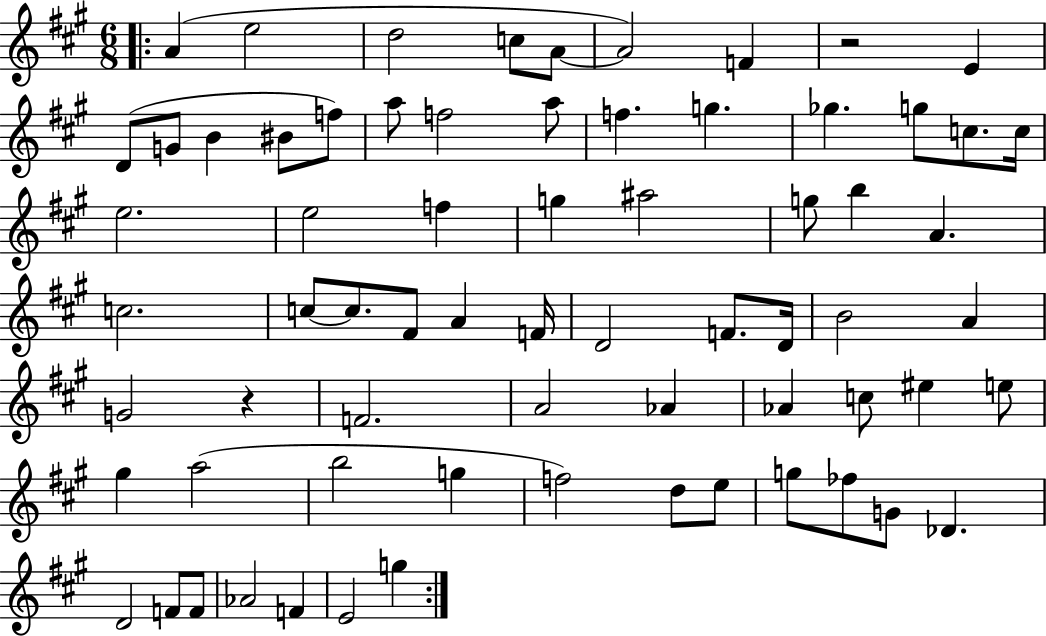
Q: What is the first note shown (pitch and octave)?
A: A4